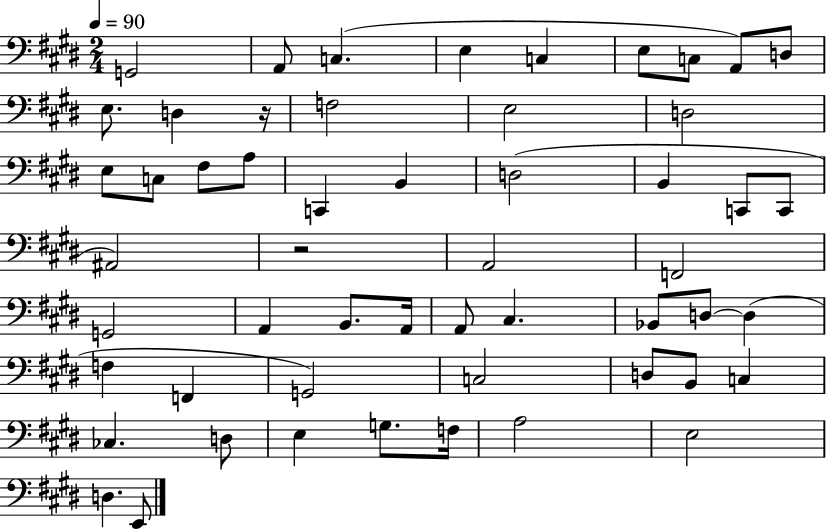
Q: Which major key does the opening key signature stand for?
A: E major